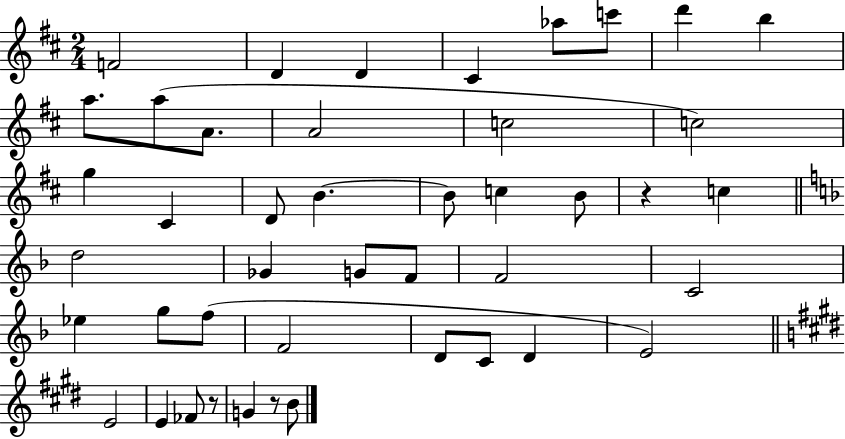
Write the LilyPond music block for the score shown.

{
  \clef treble
  \numericTimeSignature
  \time 2/4
  \key d \major
  f'2 | d'4 d'4 | cis'4 aes''8 c'''8 | d'''4 b''4 | \break a''8. a''8( a'8. | a'2 | c''2 | c''2) | \break g''4 cis'4 | d'8 b'4.~ | b'8 c''4 b'8 | r4 c''4 | \break \bar "||" \break \key f \major d''2 | ges'4 g'8 f'8 | f'2 | c'2 | \break ees''4 g''8 f''8( | f'2 | d'8 c'8 d'4 | e'2) | \break \bar "||" \break \key e \major e'2 | e'4 fes'8 r8 | g'4 r8 b'8 | \bar "|."
}